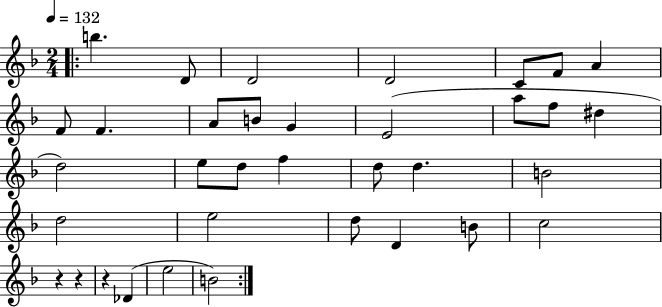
{
  \clef treble
  \numericTimeSignature
  \time 2/4
  \key f \major
  \tempo 4 = 132
  \repeat volta 2 { \bar ".|:" b''4. d'8 | d'2 | d'2 | c'8 f'8 a'4 | \break f'8 f'4. | a'8 b'8 g'4 | e'2( | a''8 f''8 dis''4 | \break d''2) | e''8 d''8 f''4 | d''8 d''4. | b'2 | \break d''2 | e''2 | d''8 d'4 b'8 | c''2 | \break r4 r4 | r4 des'4( | e''2 | b'2) | \break }
}